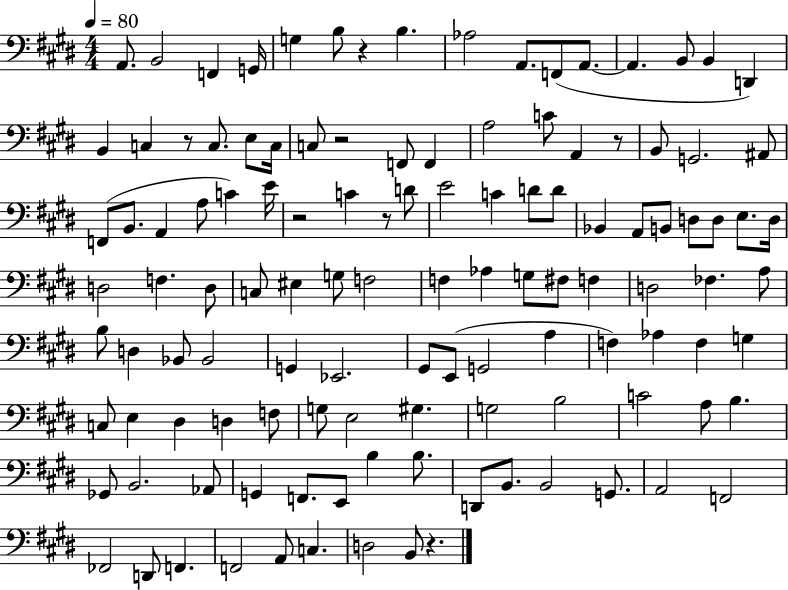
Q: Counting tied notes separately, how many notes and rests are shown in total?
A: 119